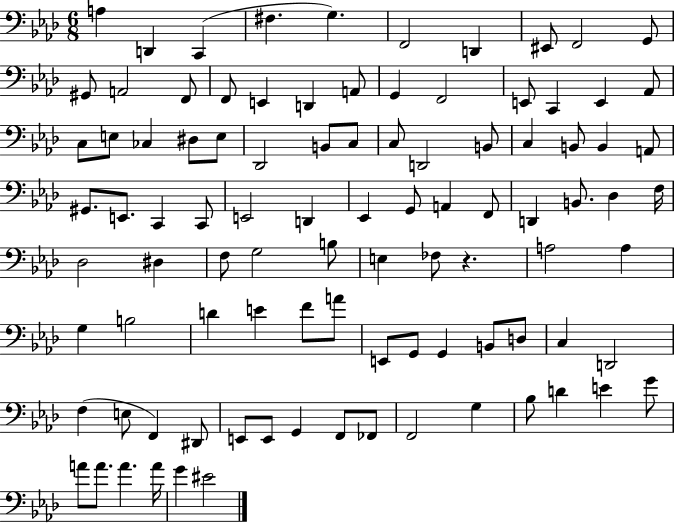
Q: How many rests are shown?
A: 1